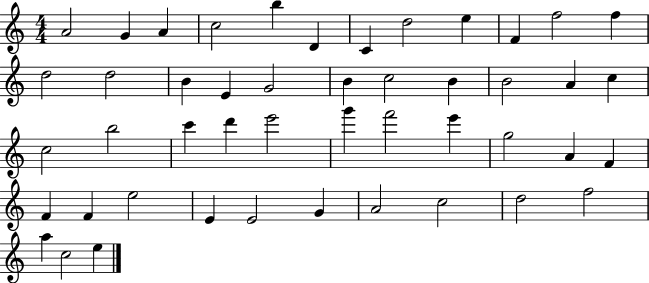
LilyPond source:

{
  \clef treble
  \numericTimeSignature
  \time 4/4
  \key c \major
  a'2 g'4 a'4 | c''2 b''4 d'4 | c'4 d''2 e''4 | f'4 f''2 f''4 | \break d''2 d''2 | b'4 e'4 g'2 | b'4 c''2 b'4 | b'2 a'4 c''4 | \break c''2 b''2 | c'''4 d'''4 e'''2 | g'''4 f'''2 e'''4 | g''2 a'4 f'4 | \break f'4 f'4 e''2 | e'4 e'2 g'4 | a'2 c''2 | d''2 f''2 | \break a''4 c''2 e''4 | \bar "|."
}